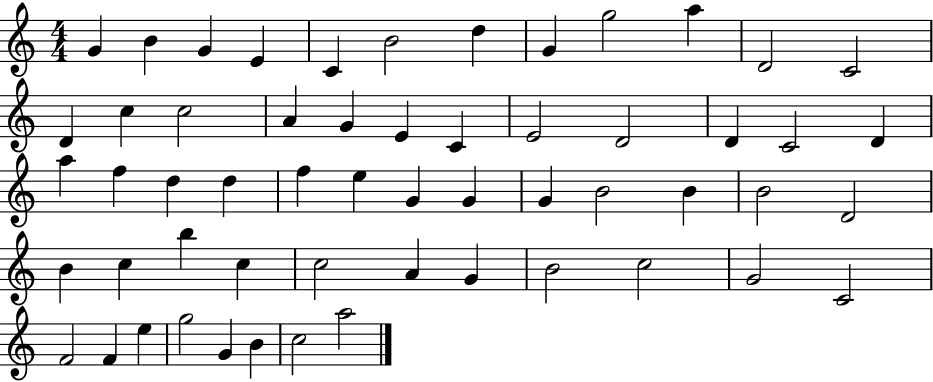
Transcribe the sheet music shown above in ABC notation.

X:1
T:
M:4/4
L:1/8
K:C
G2 B2 G2 E2 | C2 B4 d2 | G2 g4 a2 | D4 C4 |
D2 c2 c4 | A2 G2 E2 C2 | E4 D4 | D2 C4 D2 |
a2 f2 d2 d2 | f2 e2 G2 G2 | G2 B4 B2 | B4 D4 |
B2 c2 b2 c2 | c4 A2 G2 | B4 c4 | G4 C4 |
F4 F2 e2 | g4 G2 B2 | c4 a4 |]